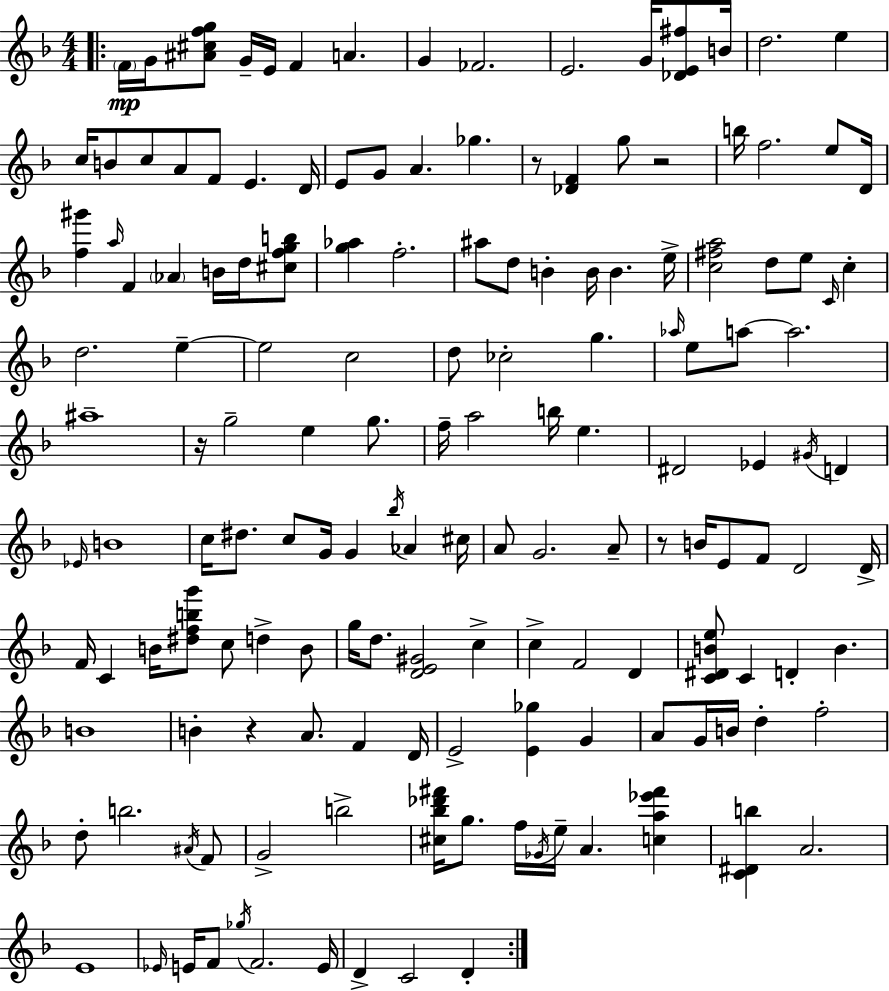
{
  \clef treble
  \numericTimeSignature
  \time 4/4
  \key d \minor
  \repeat volta 2 { \bar ".|:" \parenthesize f'16\mp g'16 <ais' cis'' f'' g''>8 g'16-- e'16 f'4 a'4. | g'4 fes'2. | e'2. g'16 <des' e' fis''>8 b'16 | d''2. e''4 | \break c''16 b'8 c''8 a'8 f'8 e'4. d'16 | e'8 g'8 a'4. ges''4. | r8 <des' f'>4 g''8 r2 | b''16 f''2. e''8 d'16 | \break <f'' gis'''>4 \grace { a''16 } f'4 \parenthesize aes'4 b'16 d''16 <cis'' f'' g'' b''>8 | <g'' aes''>4 f''2.-. | ais''8 d''8 b'4-. b'16 b'4. e''16-> | <c'' fis'' a''>2 d''8 e''8 \grace { c'16 } c''4-. | \break d''2. e''4--~ | e''2 c''2 | d''8 ces''2-. g''4. | \grace { aes''16 } e''8 a''8~ a''2. | \break ais''1-- | r16 g''2-- e''4 g''8. | f''16-- a''2 b''16 e''4. | dis'2 ees'4 \acciaccatura { gis'16 } d'4 | \break \grace { ees'16 } b'1 | c''16 dis''8. c''8 g'16 g'4 \acciaccatura { bes''16 } aes'4 cis''16 | a'8 g'2. a'8-- | r8 b'16 e'8 f'8 d'2 d'16-> | \break f'16 c'4 b'16 <dis'' f'' b'' g'''>8 c''8 d''4-> b'8 | g''16 d''8. <d' e' gis'>2 c''4-> | c''4-> f'2 d'4 | <c' dis' b' e''>8 c'4 d'4-. b'4. | \break b'1 | b'4-. r4 a'8. f'4 d'16 | e'2-> <e' ges''>4 g'4 | a'8 g'16 b'16 d''4-. f''2-. | \break d''8-. b''2. \acciaccatura { ais'16 } f'8 | g'2-> b''2-> | <cis'' bes'' des''' fis'''>16 g''8. f''16 \acciaccatura { ges'16 } e''16-- a'4. <c'' a'' ees''' fis'''>4 | <c' dis' b''>4 a'2. | \break e'1 | \grace { ees'16 } e'16 f'8 \acciaccatura { ges''16 } f'2. e'16 | d'4-> c'2 d'4-. | }
}